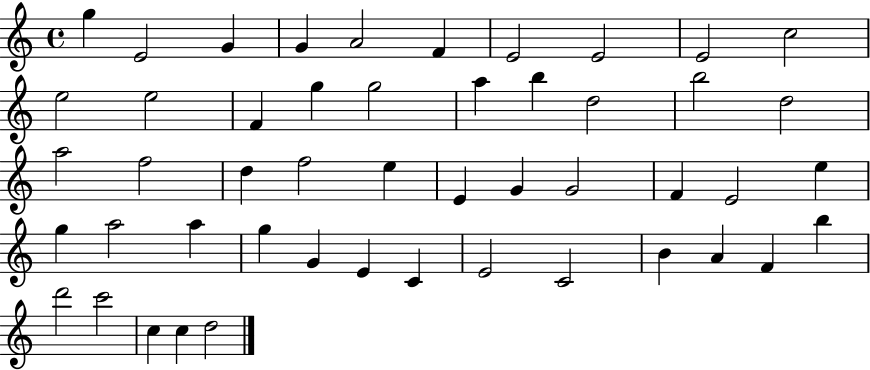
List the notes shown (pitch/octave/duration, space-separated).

G5/q E4/h G4/q G4/q A4/h F4/q E4/h E4/h E4/h C5/h E5/h E5/h F4/q G5/q G5/h A5/q B5/q D5/h B5/h D5/h A5/h F5/h D5/q F5/h E5/q E4/q G4/q G4/h F4/q E4/h E5/q G5/q A5/h A5/q G5/q G4/q E4/q C4/q E4/h C4/h B4/q A4/q F4/q B5/q D6/h C6/h C5/q C5/q D5/h